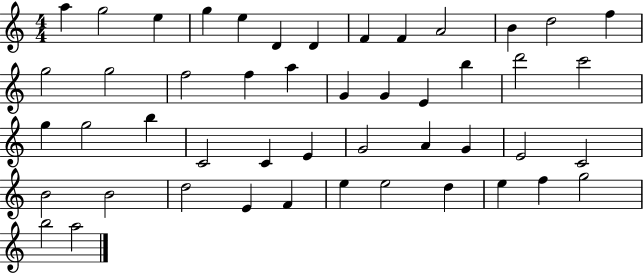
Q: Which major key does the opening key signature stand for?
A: C major